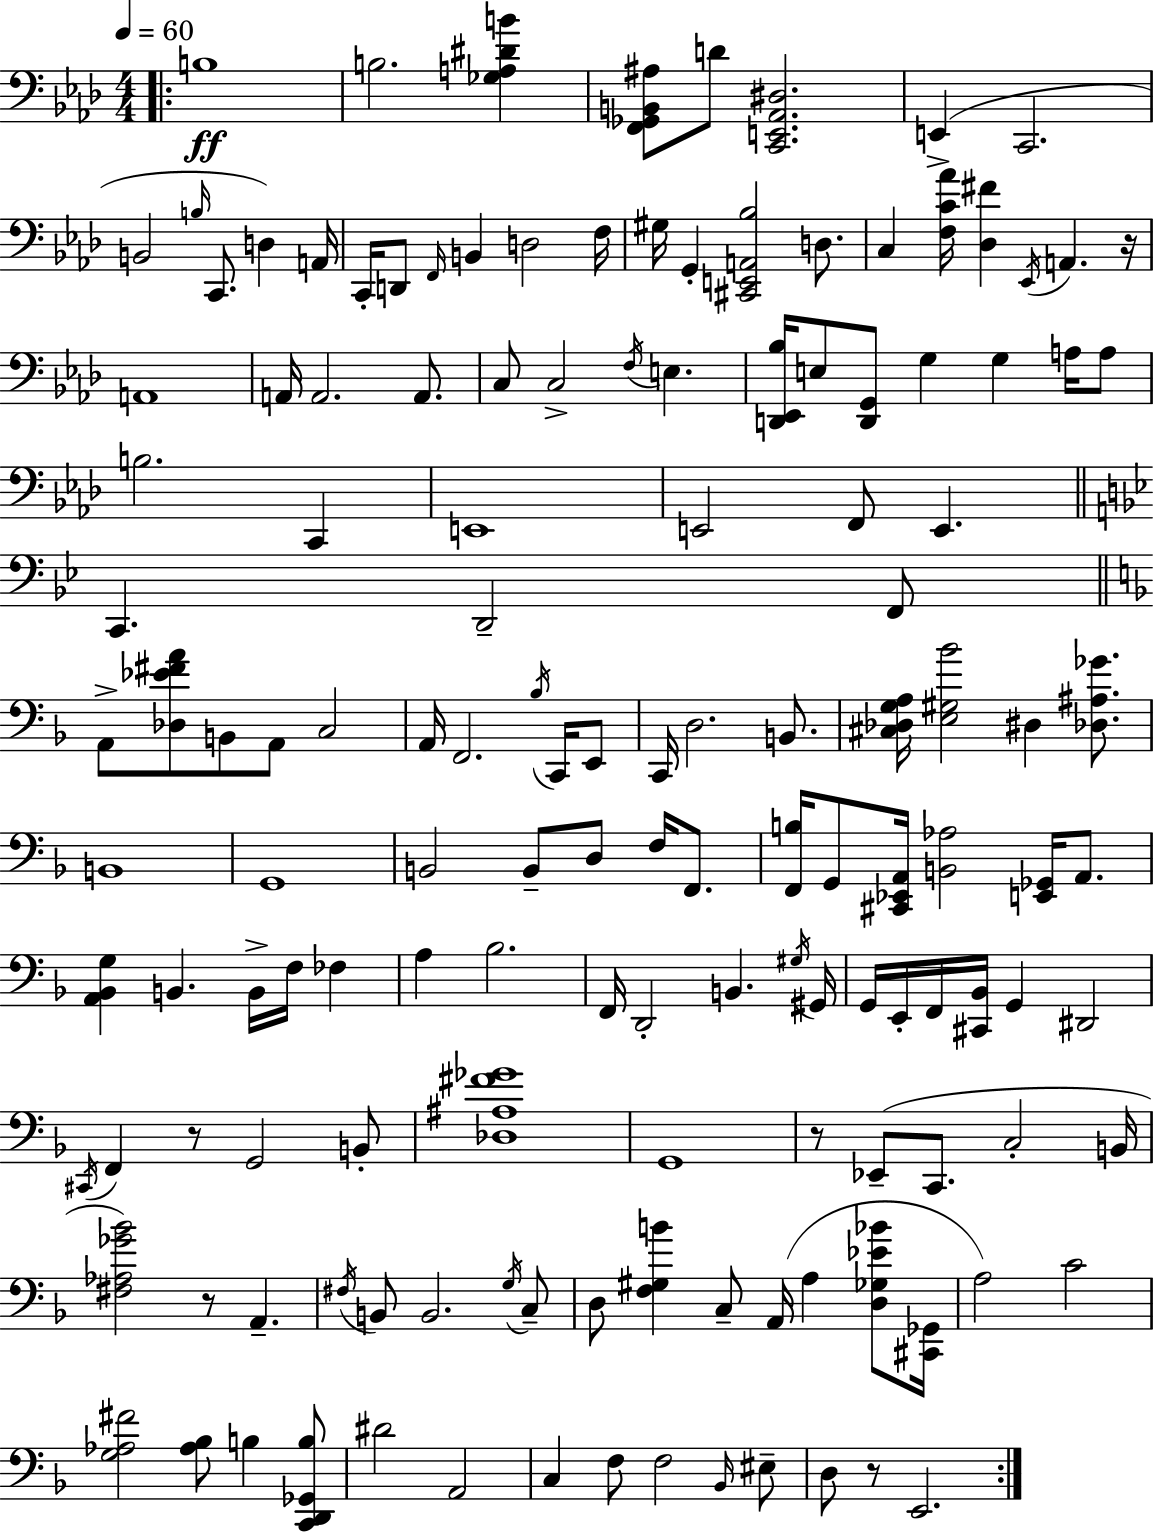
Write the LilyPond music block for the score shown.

{
  \clef bass
  \numericTimeSignature
  \time 4/4
  \key f \minor
  \tempo 4 = 60
  \repeat volta 2 { \bar ".|:" b1\ff | b2. <ges a dis' b'>4 | <f, ges, b, ais>8 d'8 <c, e, aes, dis>2. | e,4->( c,2. | \break b,2 \grace { b16 } c,8. d4) a,16 | c,16-. d,8 \grace { f,16 } b,4 d2 f16 | gis16 g,4-. <cis, e, a, bes>2 d8. | c4 <f c' aes'>16 <des fis'>4 \acciaccatura { ees,16 } a,4. r16 | \break a,1 | a,16 a,2. a,8. | c8 c2-> \acciaccatura { f16 } e4. | <d, ees, bes>16 e8 <d, g,>8 g4 g4 a16 a8 | \break b2. c,4 | e,1 | e,2 f,8 e,4. | \bar "||" \break \key g \minor c,4. d,2-- f,8 | \bar "||" \break \key f \major a,8-> <des ees' fis' a'>8 b,8 a,8 c2 | a,16 f,2. \acciaccatura { bes16 } c,16 e,8 | c,16 d2. b,8. | <cis des g a>16 <e gis bes'>2 dis4 <des ais ges'>8. | \break b,1 | g,1 | b,2 b,8-- d8 f16 f,8. | <f, b>16 g,8 <cis, ees, a,>16 <b, aes>2 <e, ges,>16 a,8. | \break <a, bes, g>4 b,4. b,16-> f16 fes4 | a4 bes2. | f,16 d,2-. b,4. \acciaccatura { gis16 } gis,16 | g,16 e,16-. f,16 <cis, bes,>16 g,4 dis,2 | \break \acciaccatura { cis,16 } f,4 r8 g,2 b,8-. | <des ais fis' ges'>1 | g,1 | r8 ees,8--( c,8. c2-. b,16 | \break <fis aes ges' bes'>2) r8 a,4.-- | \acciaccatura { fis16 } b,8 b,2. \acciaccatura { g16 } c8-- | d8 <f gis b'>4 c8-- a,16( a4 <d ges ees' bes'>8 <cis, ges,>16 | a2) c'2 | \break <g aes fis'>2 <aes bes>8 b4 <c, d, ges, b>8 | dis'2 a,2 | c4 f8 f2 \grace { bes,16 } eis8-- | d8 r8 e,2. | \break }
}